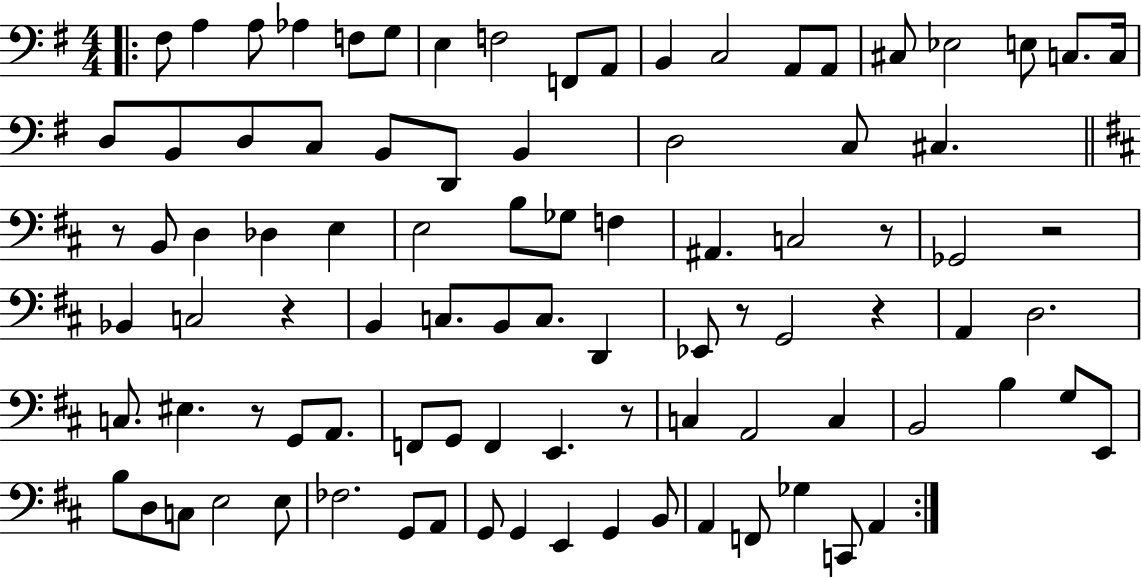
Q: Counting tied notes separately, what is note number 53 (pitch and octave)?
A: E#3